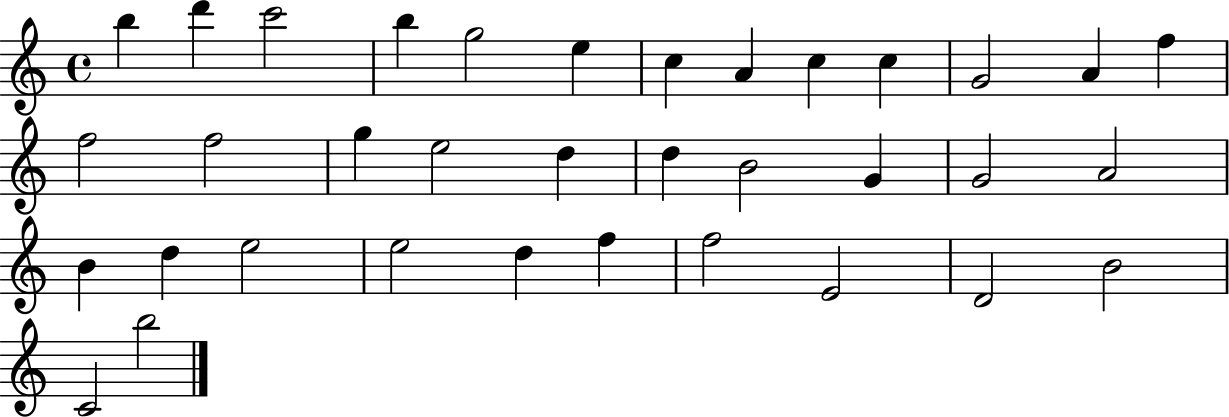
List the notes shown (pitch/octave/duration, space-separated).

B5/q D6/q C6/h B5/q G5/h E5/q C5/q A4/q C5/q C5/q G4/h A4/q F5/q F5/h F5/h G5/q E5/h D5/q D5/q B4/h G4/q G4/h A4/h B4/q D5/q E5/h E5/h D5/q F5/q F5/h E4/h D4/h B4/h C4/h B5/h